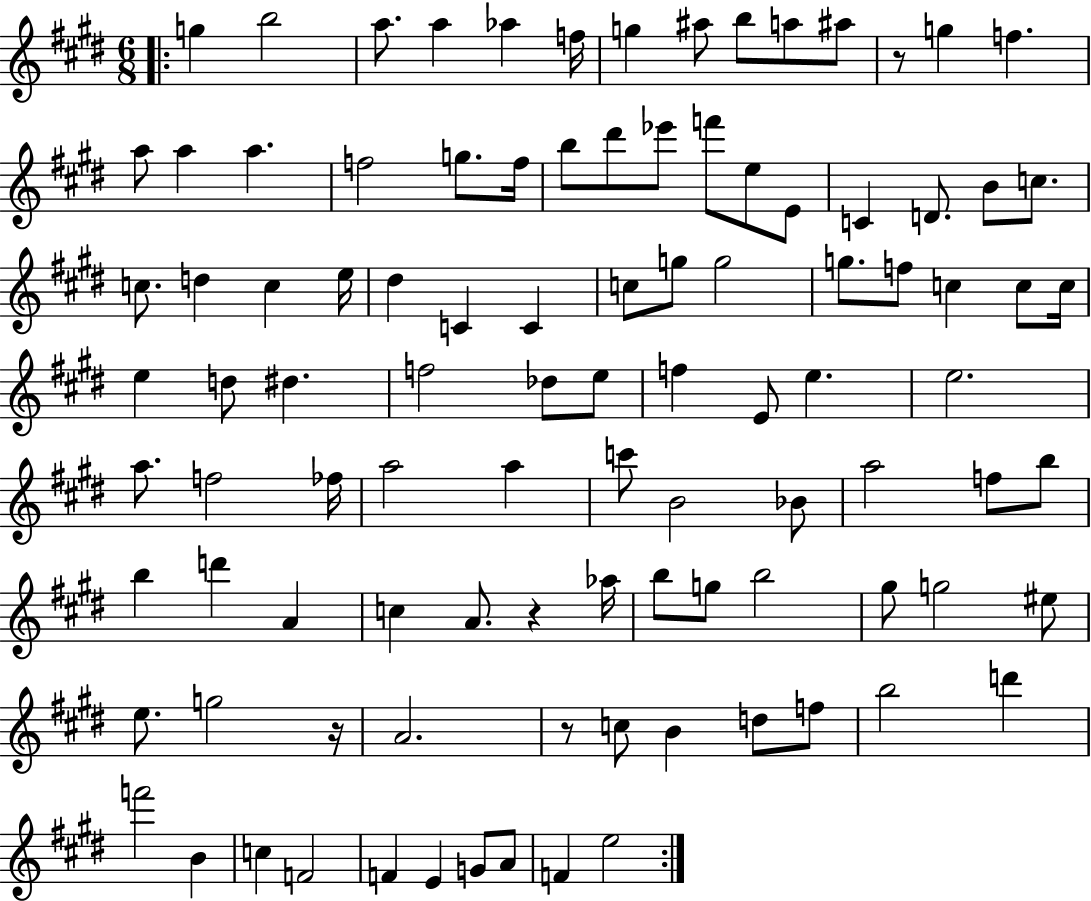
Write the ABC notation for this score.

X:1
T:
M:6/8
L:1/8
K:E
|: =g2 b4 | a3/2 a2 _a2 =f/2 | =g2 ^a b =a ^a | z =g2 =f3 |
a a2 a3 | =f4 =g3/2 =f/2 | b d' _e' =f' =e =E | =C2 =D3/2 B =c3/2 |
=c3/2 =d2 =c2 e/2 | d2 =C2 =C2 | =c =g =g4 | =g3/2 =f =c2 =c =c/2 |
e2 =d ^d3 | =f4 _d e | =f2 E e3 | e6 |
a3/2 =f4 _f/2 | a4 a2 | =c' B4 _B | a4 =f b |
b2 =d'2 A2 | =c2 A3/2 z2 _a/2 | b =g b4 | g =g4 ^e |
e3/2 =g4 z/2 | A6 | z =c B2 =d =f | b4 =d'2 |
=f'4 B2 | =c2 =F4 | =F2 E2 =G A | =F2 e4 :|